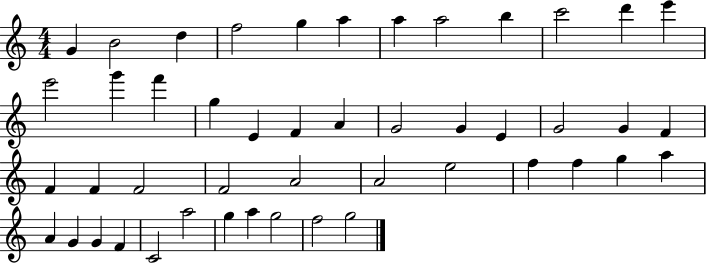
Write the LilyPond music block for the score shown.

{
  \clef treble
  \numericTimeSignature
  \time 4/4
  \key c \major
  g'4 b'2 d''4 | f''2 g''4 a''4 | a''4 a''2 b''4 | c'''2 d'''4 e'''4 | \break e'''2 g'''4 f'''4 | g''4 e'4 f'4 a'4 | g'2 g'4 e'4 | g'2 g'4 f'4 | \break f'4 f'4 f'2 | f'2 a'2 | a'2 e''2 | f''4 f''4 g''4 a''4 | \break a'4 g'4 g'4 f'4 | c'2 a''2 | g''4 a''4 g''2 | f''2 g''2 | \break \bar "|."
}